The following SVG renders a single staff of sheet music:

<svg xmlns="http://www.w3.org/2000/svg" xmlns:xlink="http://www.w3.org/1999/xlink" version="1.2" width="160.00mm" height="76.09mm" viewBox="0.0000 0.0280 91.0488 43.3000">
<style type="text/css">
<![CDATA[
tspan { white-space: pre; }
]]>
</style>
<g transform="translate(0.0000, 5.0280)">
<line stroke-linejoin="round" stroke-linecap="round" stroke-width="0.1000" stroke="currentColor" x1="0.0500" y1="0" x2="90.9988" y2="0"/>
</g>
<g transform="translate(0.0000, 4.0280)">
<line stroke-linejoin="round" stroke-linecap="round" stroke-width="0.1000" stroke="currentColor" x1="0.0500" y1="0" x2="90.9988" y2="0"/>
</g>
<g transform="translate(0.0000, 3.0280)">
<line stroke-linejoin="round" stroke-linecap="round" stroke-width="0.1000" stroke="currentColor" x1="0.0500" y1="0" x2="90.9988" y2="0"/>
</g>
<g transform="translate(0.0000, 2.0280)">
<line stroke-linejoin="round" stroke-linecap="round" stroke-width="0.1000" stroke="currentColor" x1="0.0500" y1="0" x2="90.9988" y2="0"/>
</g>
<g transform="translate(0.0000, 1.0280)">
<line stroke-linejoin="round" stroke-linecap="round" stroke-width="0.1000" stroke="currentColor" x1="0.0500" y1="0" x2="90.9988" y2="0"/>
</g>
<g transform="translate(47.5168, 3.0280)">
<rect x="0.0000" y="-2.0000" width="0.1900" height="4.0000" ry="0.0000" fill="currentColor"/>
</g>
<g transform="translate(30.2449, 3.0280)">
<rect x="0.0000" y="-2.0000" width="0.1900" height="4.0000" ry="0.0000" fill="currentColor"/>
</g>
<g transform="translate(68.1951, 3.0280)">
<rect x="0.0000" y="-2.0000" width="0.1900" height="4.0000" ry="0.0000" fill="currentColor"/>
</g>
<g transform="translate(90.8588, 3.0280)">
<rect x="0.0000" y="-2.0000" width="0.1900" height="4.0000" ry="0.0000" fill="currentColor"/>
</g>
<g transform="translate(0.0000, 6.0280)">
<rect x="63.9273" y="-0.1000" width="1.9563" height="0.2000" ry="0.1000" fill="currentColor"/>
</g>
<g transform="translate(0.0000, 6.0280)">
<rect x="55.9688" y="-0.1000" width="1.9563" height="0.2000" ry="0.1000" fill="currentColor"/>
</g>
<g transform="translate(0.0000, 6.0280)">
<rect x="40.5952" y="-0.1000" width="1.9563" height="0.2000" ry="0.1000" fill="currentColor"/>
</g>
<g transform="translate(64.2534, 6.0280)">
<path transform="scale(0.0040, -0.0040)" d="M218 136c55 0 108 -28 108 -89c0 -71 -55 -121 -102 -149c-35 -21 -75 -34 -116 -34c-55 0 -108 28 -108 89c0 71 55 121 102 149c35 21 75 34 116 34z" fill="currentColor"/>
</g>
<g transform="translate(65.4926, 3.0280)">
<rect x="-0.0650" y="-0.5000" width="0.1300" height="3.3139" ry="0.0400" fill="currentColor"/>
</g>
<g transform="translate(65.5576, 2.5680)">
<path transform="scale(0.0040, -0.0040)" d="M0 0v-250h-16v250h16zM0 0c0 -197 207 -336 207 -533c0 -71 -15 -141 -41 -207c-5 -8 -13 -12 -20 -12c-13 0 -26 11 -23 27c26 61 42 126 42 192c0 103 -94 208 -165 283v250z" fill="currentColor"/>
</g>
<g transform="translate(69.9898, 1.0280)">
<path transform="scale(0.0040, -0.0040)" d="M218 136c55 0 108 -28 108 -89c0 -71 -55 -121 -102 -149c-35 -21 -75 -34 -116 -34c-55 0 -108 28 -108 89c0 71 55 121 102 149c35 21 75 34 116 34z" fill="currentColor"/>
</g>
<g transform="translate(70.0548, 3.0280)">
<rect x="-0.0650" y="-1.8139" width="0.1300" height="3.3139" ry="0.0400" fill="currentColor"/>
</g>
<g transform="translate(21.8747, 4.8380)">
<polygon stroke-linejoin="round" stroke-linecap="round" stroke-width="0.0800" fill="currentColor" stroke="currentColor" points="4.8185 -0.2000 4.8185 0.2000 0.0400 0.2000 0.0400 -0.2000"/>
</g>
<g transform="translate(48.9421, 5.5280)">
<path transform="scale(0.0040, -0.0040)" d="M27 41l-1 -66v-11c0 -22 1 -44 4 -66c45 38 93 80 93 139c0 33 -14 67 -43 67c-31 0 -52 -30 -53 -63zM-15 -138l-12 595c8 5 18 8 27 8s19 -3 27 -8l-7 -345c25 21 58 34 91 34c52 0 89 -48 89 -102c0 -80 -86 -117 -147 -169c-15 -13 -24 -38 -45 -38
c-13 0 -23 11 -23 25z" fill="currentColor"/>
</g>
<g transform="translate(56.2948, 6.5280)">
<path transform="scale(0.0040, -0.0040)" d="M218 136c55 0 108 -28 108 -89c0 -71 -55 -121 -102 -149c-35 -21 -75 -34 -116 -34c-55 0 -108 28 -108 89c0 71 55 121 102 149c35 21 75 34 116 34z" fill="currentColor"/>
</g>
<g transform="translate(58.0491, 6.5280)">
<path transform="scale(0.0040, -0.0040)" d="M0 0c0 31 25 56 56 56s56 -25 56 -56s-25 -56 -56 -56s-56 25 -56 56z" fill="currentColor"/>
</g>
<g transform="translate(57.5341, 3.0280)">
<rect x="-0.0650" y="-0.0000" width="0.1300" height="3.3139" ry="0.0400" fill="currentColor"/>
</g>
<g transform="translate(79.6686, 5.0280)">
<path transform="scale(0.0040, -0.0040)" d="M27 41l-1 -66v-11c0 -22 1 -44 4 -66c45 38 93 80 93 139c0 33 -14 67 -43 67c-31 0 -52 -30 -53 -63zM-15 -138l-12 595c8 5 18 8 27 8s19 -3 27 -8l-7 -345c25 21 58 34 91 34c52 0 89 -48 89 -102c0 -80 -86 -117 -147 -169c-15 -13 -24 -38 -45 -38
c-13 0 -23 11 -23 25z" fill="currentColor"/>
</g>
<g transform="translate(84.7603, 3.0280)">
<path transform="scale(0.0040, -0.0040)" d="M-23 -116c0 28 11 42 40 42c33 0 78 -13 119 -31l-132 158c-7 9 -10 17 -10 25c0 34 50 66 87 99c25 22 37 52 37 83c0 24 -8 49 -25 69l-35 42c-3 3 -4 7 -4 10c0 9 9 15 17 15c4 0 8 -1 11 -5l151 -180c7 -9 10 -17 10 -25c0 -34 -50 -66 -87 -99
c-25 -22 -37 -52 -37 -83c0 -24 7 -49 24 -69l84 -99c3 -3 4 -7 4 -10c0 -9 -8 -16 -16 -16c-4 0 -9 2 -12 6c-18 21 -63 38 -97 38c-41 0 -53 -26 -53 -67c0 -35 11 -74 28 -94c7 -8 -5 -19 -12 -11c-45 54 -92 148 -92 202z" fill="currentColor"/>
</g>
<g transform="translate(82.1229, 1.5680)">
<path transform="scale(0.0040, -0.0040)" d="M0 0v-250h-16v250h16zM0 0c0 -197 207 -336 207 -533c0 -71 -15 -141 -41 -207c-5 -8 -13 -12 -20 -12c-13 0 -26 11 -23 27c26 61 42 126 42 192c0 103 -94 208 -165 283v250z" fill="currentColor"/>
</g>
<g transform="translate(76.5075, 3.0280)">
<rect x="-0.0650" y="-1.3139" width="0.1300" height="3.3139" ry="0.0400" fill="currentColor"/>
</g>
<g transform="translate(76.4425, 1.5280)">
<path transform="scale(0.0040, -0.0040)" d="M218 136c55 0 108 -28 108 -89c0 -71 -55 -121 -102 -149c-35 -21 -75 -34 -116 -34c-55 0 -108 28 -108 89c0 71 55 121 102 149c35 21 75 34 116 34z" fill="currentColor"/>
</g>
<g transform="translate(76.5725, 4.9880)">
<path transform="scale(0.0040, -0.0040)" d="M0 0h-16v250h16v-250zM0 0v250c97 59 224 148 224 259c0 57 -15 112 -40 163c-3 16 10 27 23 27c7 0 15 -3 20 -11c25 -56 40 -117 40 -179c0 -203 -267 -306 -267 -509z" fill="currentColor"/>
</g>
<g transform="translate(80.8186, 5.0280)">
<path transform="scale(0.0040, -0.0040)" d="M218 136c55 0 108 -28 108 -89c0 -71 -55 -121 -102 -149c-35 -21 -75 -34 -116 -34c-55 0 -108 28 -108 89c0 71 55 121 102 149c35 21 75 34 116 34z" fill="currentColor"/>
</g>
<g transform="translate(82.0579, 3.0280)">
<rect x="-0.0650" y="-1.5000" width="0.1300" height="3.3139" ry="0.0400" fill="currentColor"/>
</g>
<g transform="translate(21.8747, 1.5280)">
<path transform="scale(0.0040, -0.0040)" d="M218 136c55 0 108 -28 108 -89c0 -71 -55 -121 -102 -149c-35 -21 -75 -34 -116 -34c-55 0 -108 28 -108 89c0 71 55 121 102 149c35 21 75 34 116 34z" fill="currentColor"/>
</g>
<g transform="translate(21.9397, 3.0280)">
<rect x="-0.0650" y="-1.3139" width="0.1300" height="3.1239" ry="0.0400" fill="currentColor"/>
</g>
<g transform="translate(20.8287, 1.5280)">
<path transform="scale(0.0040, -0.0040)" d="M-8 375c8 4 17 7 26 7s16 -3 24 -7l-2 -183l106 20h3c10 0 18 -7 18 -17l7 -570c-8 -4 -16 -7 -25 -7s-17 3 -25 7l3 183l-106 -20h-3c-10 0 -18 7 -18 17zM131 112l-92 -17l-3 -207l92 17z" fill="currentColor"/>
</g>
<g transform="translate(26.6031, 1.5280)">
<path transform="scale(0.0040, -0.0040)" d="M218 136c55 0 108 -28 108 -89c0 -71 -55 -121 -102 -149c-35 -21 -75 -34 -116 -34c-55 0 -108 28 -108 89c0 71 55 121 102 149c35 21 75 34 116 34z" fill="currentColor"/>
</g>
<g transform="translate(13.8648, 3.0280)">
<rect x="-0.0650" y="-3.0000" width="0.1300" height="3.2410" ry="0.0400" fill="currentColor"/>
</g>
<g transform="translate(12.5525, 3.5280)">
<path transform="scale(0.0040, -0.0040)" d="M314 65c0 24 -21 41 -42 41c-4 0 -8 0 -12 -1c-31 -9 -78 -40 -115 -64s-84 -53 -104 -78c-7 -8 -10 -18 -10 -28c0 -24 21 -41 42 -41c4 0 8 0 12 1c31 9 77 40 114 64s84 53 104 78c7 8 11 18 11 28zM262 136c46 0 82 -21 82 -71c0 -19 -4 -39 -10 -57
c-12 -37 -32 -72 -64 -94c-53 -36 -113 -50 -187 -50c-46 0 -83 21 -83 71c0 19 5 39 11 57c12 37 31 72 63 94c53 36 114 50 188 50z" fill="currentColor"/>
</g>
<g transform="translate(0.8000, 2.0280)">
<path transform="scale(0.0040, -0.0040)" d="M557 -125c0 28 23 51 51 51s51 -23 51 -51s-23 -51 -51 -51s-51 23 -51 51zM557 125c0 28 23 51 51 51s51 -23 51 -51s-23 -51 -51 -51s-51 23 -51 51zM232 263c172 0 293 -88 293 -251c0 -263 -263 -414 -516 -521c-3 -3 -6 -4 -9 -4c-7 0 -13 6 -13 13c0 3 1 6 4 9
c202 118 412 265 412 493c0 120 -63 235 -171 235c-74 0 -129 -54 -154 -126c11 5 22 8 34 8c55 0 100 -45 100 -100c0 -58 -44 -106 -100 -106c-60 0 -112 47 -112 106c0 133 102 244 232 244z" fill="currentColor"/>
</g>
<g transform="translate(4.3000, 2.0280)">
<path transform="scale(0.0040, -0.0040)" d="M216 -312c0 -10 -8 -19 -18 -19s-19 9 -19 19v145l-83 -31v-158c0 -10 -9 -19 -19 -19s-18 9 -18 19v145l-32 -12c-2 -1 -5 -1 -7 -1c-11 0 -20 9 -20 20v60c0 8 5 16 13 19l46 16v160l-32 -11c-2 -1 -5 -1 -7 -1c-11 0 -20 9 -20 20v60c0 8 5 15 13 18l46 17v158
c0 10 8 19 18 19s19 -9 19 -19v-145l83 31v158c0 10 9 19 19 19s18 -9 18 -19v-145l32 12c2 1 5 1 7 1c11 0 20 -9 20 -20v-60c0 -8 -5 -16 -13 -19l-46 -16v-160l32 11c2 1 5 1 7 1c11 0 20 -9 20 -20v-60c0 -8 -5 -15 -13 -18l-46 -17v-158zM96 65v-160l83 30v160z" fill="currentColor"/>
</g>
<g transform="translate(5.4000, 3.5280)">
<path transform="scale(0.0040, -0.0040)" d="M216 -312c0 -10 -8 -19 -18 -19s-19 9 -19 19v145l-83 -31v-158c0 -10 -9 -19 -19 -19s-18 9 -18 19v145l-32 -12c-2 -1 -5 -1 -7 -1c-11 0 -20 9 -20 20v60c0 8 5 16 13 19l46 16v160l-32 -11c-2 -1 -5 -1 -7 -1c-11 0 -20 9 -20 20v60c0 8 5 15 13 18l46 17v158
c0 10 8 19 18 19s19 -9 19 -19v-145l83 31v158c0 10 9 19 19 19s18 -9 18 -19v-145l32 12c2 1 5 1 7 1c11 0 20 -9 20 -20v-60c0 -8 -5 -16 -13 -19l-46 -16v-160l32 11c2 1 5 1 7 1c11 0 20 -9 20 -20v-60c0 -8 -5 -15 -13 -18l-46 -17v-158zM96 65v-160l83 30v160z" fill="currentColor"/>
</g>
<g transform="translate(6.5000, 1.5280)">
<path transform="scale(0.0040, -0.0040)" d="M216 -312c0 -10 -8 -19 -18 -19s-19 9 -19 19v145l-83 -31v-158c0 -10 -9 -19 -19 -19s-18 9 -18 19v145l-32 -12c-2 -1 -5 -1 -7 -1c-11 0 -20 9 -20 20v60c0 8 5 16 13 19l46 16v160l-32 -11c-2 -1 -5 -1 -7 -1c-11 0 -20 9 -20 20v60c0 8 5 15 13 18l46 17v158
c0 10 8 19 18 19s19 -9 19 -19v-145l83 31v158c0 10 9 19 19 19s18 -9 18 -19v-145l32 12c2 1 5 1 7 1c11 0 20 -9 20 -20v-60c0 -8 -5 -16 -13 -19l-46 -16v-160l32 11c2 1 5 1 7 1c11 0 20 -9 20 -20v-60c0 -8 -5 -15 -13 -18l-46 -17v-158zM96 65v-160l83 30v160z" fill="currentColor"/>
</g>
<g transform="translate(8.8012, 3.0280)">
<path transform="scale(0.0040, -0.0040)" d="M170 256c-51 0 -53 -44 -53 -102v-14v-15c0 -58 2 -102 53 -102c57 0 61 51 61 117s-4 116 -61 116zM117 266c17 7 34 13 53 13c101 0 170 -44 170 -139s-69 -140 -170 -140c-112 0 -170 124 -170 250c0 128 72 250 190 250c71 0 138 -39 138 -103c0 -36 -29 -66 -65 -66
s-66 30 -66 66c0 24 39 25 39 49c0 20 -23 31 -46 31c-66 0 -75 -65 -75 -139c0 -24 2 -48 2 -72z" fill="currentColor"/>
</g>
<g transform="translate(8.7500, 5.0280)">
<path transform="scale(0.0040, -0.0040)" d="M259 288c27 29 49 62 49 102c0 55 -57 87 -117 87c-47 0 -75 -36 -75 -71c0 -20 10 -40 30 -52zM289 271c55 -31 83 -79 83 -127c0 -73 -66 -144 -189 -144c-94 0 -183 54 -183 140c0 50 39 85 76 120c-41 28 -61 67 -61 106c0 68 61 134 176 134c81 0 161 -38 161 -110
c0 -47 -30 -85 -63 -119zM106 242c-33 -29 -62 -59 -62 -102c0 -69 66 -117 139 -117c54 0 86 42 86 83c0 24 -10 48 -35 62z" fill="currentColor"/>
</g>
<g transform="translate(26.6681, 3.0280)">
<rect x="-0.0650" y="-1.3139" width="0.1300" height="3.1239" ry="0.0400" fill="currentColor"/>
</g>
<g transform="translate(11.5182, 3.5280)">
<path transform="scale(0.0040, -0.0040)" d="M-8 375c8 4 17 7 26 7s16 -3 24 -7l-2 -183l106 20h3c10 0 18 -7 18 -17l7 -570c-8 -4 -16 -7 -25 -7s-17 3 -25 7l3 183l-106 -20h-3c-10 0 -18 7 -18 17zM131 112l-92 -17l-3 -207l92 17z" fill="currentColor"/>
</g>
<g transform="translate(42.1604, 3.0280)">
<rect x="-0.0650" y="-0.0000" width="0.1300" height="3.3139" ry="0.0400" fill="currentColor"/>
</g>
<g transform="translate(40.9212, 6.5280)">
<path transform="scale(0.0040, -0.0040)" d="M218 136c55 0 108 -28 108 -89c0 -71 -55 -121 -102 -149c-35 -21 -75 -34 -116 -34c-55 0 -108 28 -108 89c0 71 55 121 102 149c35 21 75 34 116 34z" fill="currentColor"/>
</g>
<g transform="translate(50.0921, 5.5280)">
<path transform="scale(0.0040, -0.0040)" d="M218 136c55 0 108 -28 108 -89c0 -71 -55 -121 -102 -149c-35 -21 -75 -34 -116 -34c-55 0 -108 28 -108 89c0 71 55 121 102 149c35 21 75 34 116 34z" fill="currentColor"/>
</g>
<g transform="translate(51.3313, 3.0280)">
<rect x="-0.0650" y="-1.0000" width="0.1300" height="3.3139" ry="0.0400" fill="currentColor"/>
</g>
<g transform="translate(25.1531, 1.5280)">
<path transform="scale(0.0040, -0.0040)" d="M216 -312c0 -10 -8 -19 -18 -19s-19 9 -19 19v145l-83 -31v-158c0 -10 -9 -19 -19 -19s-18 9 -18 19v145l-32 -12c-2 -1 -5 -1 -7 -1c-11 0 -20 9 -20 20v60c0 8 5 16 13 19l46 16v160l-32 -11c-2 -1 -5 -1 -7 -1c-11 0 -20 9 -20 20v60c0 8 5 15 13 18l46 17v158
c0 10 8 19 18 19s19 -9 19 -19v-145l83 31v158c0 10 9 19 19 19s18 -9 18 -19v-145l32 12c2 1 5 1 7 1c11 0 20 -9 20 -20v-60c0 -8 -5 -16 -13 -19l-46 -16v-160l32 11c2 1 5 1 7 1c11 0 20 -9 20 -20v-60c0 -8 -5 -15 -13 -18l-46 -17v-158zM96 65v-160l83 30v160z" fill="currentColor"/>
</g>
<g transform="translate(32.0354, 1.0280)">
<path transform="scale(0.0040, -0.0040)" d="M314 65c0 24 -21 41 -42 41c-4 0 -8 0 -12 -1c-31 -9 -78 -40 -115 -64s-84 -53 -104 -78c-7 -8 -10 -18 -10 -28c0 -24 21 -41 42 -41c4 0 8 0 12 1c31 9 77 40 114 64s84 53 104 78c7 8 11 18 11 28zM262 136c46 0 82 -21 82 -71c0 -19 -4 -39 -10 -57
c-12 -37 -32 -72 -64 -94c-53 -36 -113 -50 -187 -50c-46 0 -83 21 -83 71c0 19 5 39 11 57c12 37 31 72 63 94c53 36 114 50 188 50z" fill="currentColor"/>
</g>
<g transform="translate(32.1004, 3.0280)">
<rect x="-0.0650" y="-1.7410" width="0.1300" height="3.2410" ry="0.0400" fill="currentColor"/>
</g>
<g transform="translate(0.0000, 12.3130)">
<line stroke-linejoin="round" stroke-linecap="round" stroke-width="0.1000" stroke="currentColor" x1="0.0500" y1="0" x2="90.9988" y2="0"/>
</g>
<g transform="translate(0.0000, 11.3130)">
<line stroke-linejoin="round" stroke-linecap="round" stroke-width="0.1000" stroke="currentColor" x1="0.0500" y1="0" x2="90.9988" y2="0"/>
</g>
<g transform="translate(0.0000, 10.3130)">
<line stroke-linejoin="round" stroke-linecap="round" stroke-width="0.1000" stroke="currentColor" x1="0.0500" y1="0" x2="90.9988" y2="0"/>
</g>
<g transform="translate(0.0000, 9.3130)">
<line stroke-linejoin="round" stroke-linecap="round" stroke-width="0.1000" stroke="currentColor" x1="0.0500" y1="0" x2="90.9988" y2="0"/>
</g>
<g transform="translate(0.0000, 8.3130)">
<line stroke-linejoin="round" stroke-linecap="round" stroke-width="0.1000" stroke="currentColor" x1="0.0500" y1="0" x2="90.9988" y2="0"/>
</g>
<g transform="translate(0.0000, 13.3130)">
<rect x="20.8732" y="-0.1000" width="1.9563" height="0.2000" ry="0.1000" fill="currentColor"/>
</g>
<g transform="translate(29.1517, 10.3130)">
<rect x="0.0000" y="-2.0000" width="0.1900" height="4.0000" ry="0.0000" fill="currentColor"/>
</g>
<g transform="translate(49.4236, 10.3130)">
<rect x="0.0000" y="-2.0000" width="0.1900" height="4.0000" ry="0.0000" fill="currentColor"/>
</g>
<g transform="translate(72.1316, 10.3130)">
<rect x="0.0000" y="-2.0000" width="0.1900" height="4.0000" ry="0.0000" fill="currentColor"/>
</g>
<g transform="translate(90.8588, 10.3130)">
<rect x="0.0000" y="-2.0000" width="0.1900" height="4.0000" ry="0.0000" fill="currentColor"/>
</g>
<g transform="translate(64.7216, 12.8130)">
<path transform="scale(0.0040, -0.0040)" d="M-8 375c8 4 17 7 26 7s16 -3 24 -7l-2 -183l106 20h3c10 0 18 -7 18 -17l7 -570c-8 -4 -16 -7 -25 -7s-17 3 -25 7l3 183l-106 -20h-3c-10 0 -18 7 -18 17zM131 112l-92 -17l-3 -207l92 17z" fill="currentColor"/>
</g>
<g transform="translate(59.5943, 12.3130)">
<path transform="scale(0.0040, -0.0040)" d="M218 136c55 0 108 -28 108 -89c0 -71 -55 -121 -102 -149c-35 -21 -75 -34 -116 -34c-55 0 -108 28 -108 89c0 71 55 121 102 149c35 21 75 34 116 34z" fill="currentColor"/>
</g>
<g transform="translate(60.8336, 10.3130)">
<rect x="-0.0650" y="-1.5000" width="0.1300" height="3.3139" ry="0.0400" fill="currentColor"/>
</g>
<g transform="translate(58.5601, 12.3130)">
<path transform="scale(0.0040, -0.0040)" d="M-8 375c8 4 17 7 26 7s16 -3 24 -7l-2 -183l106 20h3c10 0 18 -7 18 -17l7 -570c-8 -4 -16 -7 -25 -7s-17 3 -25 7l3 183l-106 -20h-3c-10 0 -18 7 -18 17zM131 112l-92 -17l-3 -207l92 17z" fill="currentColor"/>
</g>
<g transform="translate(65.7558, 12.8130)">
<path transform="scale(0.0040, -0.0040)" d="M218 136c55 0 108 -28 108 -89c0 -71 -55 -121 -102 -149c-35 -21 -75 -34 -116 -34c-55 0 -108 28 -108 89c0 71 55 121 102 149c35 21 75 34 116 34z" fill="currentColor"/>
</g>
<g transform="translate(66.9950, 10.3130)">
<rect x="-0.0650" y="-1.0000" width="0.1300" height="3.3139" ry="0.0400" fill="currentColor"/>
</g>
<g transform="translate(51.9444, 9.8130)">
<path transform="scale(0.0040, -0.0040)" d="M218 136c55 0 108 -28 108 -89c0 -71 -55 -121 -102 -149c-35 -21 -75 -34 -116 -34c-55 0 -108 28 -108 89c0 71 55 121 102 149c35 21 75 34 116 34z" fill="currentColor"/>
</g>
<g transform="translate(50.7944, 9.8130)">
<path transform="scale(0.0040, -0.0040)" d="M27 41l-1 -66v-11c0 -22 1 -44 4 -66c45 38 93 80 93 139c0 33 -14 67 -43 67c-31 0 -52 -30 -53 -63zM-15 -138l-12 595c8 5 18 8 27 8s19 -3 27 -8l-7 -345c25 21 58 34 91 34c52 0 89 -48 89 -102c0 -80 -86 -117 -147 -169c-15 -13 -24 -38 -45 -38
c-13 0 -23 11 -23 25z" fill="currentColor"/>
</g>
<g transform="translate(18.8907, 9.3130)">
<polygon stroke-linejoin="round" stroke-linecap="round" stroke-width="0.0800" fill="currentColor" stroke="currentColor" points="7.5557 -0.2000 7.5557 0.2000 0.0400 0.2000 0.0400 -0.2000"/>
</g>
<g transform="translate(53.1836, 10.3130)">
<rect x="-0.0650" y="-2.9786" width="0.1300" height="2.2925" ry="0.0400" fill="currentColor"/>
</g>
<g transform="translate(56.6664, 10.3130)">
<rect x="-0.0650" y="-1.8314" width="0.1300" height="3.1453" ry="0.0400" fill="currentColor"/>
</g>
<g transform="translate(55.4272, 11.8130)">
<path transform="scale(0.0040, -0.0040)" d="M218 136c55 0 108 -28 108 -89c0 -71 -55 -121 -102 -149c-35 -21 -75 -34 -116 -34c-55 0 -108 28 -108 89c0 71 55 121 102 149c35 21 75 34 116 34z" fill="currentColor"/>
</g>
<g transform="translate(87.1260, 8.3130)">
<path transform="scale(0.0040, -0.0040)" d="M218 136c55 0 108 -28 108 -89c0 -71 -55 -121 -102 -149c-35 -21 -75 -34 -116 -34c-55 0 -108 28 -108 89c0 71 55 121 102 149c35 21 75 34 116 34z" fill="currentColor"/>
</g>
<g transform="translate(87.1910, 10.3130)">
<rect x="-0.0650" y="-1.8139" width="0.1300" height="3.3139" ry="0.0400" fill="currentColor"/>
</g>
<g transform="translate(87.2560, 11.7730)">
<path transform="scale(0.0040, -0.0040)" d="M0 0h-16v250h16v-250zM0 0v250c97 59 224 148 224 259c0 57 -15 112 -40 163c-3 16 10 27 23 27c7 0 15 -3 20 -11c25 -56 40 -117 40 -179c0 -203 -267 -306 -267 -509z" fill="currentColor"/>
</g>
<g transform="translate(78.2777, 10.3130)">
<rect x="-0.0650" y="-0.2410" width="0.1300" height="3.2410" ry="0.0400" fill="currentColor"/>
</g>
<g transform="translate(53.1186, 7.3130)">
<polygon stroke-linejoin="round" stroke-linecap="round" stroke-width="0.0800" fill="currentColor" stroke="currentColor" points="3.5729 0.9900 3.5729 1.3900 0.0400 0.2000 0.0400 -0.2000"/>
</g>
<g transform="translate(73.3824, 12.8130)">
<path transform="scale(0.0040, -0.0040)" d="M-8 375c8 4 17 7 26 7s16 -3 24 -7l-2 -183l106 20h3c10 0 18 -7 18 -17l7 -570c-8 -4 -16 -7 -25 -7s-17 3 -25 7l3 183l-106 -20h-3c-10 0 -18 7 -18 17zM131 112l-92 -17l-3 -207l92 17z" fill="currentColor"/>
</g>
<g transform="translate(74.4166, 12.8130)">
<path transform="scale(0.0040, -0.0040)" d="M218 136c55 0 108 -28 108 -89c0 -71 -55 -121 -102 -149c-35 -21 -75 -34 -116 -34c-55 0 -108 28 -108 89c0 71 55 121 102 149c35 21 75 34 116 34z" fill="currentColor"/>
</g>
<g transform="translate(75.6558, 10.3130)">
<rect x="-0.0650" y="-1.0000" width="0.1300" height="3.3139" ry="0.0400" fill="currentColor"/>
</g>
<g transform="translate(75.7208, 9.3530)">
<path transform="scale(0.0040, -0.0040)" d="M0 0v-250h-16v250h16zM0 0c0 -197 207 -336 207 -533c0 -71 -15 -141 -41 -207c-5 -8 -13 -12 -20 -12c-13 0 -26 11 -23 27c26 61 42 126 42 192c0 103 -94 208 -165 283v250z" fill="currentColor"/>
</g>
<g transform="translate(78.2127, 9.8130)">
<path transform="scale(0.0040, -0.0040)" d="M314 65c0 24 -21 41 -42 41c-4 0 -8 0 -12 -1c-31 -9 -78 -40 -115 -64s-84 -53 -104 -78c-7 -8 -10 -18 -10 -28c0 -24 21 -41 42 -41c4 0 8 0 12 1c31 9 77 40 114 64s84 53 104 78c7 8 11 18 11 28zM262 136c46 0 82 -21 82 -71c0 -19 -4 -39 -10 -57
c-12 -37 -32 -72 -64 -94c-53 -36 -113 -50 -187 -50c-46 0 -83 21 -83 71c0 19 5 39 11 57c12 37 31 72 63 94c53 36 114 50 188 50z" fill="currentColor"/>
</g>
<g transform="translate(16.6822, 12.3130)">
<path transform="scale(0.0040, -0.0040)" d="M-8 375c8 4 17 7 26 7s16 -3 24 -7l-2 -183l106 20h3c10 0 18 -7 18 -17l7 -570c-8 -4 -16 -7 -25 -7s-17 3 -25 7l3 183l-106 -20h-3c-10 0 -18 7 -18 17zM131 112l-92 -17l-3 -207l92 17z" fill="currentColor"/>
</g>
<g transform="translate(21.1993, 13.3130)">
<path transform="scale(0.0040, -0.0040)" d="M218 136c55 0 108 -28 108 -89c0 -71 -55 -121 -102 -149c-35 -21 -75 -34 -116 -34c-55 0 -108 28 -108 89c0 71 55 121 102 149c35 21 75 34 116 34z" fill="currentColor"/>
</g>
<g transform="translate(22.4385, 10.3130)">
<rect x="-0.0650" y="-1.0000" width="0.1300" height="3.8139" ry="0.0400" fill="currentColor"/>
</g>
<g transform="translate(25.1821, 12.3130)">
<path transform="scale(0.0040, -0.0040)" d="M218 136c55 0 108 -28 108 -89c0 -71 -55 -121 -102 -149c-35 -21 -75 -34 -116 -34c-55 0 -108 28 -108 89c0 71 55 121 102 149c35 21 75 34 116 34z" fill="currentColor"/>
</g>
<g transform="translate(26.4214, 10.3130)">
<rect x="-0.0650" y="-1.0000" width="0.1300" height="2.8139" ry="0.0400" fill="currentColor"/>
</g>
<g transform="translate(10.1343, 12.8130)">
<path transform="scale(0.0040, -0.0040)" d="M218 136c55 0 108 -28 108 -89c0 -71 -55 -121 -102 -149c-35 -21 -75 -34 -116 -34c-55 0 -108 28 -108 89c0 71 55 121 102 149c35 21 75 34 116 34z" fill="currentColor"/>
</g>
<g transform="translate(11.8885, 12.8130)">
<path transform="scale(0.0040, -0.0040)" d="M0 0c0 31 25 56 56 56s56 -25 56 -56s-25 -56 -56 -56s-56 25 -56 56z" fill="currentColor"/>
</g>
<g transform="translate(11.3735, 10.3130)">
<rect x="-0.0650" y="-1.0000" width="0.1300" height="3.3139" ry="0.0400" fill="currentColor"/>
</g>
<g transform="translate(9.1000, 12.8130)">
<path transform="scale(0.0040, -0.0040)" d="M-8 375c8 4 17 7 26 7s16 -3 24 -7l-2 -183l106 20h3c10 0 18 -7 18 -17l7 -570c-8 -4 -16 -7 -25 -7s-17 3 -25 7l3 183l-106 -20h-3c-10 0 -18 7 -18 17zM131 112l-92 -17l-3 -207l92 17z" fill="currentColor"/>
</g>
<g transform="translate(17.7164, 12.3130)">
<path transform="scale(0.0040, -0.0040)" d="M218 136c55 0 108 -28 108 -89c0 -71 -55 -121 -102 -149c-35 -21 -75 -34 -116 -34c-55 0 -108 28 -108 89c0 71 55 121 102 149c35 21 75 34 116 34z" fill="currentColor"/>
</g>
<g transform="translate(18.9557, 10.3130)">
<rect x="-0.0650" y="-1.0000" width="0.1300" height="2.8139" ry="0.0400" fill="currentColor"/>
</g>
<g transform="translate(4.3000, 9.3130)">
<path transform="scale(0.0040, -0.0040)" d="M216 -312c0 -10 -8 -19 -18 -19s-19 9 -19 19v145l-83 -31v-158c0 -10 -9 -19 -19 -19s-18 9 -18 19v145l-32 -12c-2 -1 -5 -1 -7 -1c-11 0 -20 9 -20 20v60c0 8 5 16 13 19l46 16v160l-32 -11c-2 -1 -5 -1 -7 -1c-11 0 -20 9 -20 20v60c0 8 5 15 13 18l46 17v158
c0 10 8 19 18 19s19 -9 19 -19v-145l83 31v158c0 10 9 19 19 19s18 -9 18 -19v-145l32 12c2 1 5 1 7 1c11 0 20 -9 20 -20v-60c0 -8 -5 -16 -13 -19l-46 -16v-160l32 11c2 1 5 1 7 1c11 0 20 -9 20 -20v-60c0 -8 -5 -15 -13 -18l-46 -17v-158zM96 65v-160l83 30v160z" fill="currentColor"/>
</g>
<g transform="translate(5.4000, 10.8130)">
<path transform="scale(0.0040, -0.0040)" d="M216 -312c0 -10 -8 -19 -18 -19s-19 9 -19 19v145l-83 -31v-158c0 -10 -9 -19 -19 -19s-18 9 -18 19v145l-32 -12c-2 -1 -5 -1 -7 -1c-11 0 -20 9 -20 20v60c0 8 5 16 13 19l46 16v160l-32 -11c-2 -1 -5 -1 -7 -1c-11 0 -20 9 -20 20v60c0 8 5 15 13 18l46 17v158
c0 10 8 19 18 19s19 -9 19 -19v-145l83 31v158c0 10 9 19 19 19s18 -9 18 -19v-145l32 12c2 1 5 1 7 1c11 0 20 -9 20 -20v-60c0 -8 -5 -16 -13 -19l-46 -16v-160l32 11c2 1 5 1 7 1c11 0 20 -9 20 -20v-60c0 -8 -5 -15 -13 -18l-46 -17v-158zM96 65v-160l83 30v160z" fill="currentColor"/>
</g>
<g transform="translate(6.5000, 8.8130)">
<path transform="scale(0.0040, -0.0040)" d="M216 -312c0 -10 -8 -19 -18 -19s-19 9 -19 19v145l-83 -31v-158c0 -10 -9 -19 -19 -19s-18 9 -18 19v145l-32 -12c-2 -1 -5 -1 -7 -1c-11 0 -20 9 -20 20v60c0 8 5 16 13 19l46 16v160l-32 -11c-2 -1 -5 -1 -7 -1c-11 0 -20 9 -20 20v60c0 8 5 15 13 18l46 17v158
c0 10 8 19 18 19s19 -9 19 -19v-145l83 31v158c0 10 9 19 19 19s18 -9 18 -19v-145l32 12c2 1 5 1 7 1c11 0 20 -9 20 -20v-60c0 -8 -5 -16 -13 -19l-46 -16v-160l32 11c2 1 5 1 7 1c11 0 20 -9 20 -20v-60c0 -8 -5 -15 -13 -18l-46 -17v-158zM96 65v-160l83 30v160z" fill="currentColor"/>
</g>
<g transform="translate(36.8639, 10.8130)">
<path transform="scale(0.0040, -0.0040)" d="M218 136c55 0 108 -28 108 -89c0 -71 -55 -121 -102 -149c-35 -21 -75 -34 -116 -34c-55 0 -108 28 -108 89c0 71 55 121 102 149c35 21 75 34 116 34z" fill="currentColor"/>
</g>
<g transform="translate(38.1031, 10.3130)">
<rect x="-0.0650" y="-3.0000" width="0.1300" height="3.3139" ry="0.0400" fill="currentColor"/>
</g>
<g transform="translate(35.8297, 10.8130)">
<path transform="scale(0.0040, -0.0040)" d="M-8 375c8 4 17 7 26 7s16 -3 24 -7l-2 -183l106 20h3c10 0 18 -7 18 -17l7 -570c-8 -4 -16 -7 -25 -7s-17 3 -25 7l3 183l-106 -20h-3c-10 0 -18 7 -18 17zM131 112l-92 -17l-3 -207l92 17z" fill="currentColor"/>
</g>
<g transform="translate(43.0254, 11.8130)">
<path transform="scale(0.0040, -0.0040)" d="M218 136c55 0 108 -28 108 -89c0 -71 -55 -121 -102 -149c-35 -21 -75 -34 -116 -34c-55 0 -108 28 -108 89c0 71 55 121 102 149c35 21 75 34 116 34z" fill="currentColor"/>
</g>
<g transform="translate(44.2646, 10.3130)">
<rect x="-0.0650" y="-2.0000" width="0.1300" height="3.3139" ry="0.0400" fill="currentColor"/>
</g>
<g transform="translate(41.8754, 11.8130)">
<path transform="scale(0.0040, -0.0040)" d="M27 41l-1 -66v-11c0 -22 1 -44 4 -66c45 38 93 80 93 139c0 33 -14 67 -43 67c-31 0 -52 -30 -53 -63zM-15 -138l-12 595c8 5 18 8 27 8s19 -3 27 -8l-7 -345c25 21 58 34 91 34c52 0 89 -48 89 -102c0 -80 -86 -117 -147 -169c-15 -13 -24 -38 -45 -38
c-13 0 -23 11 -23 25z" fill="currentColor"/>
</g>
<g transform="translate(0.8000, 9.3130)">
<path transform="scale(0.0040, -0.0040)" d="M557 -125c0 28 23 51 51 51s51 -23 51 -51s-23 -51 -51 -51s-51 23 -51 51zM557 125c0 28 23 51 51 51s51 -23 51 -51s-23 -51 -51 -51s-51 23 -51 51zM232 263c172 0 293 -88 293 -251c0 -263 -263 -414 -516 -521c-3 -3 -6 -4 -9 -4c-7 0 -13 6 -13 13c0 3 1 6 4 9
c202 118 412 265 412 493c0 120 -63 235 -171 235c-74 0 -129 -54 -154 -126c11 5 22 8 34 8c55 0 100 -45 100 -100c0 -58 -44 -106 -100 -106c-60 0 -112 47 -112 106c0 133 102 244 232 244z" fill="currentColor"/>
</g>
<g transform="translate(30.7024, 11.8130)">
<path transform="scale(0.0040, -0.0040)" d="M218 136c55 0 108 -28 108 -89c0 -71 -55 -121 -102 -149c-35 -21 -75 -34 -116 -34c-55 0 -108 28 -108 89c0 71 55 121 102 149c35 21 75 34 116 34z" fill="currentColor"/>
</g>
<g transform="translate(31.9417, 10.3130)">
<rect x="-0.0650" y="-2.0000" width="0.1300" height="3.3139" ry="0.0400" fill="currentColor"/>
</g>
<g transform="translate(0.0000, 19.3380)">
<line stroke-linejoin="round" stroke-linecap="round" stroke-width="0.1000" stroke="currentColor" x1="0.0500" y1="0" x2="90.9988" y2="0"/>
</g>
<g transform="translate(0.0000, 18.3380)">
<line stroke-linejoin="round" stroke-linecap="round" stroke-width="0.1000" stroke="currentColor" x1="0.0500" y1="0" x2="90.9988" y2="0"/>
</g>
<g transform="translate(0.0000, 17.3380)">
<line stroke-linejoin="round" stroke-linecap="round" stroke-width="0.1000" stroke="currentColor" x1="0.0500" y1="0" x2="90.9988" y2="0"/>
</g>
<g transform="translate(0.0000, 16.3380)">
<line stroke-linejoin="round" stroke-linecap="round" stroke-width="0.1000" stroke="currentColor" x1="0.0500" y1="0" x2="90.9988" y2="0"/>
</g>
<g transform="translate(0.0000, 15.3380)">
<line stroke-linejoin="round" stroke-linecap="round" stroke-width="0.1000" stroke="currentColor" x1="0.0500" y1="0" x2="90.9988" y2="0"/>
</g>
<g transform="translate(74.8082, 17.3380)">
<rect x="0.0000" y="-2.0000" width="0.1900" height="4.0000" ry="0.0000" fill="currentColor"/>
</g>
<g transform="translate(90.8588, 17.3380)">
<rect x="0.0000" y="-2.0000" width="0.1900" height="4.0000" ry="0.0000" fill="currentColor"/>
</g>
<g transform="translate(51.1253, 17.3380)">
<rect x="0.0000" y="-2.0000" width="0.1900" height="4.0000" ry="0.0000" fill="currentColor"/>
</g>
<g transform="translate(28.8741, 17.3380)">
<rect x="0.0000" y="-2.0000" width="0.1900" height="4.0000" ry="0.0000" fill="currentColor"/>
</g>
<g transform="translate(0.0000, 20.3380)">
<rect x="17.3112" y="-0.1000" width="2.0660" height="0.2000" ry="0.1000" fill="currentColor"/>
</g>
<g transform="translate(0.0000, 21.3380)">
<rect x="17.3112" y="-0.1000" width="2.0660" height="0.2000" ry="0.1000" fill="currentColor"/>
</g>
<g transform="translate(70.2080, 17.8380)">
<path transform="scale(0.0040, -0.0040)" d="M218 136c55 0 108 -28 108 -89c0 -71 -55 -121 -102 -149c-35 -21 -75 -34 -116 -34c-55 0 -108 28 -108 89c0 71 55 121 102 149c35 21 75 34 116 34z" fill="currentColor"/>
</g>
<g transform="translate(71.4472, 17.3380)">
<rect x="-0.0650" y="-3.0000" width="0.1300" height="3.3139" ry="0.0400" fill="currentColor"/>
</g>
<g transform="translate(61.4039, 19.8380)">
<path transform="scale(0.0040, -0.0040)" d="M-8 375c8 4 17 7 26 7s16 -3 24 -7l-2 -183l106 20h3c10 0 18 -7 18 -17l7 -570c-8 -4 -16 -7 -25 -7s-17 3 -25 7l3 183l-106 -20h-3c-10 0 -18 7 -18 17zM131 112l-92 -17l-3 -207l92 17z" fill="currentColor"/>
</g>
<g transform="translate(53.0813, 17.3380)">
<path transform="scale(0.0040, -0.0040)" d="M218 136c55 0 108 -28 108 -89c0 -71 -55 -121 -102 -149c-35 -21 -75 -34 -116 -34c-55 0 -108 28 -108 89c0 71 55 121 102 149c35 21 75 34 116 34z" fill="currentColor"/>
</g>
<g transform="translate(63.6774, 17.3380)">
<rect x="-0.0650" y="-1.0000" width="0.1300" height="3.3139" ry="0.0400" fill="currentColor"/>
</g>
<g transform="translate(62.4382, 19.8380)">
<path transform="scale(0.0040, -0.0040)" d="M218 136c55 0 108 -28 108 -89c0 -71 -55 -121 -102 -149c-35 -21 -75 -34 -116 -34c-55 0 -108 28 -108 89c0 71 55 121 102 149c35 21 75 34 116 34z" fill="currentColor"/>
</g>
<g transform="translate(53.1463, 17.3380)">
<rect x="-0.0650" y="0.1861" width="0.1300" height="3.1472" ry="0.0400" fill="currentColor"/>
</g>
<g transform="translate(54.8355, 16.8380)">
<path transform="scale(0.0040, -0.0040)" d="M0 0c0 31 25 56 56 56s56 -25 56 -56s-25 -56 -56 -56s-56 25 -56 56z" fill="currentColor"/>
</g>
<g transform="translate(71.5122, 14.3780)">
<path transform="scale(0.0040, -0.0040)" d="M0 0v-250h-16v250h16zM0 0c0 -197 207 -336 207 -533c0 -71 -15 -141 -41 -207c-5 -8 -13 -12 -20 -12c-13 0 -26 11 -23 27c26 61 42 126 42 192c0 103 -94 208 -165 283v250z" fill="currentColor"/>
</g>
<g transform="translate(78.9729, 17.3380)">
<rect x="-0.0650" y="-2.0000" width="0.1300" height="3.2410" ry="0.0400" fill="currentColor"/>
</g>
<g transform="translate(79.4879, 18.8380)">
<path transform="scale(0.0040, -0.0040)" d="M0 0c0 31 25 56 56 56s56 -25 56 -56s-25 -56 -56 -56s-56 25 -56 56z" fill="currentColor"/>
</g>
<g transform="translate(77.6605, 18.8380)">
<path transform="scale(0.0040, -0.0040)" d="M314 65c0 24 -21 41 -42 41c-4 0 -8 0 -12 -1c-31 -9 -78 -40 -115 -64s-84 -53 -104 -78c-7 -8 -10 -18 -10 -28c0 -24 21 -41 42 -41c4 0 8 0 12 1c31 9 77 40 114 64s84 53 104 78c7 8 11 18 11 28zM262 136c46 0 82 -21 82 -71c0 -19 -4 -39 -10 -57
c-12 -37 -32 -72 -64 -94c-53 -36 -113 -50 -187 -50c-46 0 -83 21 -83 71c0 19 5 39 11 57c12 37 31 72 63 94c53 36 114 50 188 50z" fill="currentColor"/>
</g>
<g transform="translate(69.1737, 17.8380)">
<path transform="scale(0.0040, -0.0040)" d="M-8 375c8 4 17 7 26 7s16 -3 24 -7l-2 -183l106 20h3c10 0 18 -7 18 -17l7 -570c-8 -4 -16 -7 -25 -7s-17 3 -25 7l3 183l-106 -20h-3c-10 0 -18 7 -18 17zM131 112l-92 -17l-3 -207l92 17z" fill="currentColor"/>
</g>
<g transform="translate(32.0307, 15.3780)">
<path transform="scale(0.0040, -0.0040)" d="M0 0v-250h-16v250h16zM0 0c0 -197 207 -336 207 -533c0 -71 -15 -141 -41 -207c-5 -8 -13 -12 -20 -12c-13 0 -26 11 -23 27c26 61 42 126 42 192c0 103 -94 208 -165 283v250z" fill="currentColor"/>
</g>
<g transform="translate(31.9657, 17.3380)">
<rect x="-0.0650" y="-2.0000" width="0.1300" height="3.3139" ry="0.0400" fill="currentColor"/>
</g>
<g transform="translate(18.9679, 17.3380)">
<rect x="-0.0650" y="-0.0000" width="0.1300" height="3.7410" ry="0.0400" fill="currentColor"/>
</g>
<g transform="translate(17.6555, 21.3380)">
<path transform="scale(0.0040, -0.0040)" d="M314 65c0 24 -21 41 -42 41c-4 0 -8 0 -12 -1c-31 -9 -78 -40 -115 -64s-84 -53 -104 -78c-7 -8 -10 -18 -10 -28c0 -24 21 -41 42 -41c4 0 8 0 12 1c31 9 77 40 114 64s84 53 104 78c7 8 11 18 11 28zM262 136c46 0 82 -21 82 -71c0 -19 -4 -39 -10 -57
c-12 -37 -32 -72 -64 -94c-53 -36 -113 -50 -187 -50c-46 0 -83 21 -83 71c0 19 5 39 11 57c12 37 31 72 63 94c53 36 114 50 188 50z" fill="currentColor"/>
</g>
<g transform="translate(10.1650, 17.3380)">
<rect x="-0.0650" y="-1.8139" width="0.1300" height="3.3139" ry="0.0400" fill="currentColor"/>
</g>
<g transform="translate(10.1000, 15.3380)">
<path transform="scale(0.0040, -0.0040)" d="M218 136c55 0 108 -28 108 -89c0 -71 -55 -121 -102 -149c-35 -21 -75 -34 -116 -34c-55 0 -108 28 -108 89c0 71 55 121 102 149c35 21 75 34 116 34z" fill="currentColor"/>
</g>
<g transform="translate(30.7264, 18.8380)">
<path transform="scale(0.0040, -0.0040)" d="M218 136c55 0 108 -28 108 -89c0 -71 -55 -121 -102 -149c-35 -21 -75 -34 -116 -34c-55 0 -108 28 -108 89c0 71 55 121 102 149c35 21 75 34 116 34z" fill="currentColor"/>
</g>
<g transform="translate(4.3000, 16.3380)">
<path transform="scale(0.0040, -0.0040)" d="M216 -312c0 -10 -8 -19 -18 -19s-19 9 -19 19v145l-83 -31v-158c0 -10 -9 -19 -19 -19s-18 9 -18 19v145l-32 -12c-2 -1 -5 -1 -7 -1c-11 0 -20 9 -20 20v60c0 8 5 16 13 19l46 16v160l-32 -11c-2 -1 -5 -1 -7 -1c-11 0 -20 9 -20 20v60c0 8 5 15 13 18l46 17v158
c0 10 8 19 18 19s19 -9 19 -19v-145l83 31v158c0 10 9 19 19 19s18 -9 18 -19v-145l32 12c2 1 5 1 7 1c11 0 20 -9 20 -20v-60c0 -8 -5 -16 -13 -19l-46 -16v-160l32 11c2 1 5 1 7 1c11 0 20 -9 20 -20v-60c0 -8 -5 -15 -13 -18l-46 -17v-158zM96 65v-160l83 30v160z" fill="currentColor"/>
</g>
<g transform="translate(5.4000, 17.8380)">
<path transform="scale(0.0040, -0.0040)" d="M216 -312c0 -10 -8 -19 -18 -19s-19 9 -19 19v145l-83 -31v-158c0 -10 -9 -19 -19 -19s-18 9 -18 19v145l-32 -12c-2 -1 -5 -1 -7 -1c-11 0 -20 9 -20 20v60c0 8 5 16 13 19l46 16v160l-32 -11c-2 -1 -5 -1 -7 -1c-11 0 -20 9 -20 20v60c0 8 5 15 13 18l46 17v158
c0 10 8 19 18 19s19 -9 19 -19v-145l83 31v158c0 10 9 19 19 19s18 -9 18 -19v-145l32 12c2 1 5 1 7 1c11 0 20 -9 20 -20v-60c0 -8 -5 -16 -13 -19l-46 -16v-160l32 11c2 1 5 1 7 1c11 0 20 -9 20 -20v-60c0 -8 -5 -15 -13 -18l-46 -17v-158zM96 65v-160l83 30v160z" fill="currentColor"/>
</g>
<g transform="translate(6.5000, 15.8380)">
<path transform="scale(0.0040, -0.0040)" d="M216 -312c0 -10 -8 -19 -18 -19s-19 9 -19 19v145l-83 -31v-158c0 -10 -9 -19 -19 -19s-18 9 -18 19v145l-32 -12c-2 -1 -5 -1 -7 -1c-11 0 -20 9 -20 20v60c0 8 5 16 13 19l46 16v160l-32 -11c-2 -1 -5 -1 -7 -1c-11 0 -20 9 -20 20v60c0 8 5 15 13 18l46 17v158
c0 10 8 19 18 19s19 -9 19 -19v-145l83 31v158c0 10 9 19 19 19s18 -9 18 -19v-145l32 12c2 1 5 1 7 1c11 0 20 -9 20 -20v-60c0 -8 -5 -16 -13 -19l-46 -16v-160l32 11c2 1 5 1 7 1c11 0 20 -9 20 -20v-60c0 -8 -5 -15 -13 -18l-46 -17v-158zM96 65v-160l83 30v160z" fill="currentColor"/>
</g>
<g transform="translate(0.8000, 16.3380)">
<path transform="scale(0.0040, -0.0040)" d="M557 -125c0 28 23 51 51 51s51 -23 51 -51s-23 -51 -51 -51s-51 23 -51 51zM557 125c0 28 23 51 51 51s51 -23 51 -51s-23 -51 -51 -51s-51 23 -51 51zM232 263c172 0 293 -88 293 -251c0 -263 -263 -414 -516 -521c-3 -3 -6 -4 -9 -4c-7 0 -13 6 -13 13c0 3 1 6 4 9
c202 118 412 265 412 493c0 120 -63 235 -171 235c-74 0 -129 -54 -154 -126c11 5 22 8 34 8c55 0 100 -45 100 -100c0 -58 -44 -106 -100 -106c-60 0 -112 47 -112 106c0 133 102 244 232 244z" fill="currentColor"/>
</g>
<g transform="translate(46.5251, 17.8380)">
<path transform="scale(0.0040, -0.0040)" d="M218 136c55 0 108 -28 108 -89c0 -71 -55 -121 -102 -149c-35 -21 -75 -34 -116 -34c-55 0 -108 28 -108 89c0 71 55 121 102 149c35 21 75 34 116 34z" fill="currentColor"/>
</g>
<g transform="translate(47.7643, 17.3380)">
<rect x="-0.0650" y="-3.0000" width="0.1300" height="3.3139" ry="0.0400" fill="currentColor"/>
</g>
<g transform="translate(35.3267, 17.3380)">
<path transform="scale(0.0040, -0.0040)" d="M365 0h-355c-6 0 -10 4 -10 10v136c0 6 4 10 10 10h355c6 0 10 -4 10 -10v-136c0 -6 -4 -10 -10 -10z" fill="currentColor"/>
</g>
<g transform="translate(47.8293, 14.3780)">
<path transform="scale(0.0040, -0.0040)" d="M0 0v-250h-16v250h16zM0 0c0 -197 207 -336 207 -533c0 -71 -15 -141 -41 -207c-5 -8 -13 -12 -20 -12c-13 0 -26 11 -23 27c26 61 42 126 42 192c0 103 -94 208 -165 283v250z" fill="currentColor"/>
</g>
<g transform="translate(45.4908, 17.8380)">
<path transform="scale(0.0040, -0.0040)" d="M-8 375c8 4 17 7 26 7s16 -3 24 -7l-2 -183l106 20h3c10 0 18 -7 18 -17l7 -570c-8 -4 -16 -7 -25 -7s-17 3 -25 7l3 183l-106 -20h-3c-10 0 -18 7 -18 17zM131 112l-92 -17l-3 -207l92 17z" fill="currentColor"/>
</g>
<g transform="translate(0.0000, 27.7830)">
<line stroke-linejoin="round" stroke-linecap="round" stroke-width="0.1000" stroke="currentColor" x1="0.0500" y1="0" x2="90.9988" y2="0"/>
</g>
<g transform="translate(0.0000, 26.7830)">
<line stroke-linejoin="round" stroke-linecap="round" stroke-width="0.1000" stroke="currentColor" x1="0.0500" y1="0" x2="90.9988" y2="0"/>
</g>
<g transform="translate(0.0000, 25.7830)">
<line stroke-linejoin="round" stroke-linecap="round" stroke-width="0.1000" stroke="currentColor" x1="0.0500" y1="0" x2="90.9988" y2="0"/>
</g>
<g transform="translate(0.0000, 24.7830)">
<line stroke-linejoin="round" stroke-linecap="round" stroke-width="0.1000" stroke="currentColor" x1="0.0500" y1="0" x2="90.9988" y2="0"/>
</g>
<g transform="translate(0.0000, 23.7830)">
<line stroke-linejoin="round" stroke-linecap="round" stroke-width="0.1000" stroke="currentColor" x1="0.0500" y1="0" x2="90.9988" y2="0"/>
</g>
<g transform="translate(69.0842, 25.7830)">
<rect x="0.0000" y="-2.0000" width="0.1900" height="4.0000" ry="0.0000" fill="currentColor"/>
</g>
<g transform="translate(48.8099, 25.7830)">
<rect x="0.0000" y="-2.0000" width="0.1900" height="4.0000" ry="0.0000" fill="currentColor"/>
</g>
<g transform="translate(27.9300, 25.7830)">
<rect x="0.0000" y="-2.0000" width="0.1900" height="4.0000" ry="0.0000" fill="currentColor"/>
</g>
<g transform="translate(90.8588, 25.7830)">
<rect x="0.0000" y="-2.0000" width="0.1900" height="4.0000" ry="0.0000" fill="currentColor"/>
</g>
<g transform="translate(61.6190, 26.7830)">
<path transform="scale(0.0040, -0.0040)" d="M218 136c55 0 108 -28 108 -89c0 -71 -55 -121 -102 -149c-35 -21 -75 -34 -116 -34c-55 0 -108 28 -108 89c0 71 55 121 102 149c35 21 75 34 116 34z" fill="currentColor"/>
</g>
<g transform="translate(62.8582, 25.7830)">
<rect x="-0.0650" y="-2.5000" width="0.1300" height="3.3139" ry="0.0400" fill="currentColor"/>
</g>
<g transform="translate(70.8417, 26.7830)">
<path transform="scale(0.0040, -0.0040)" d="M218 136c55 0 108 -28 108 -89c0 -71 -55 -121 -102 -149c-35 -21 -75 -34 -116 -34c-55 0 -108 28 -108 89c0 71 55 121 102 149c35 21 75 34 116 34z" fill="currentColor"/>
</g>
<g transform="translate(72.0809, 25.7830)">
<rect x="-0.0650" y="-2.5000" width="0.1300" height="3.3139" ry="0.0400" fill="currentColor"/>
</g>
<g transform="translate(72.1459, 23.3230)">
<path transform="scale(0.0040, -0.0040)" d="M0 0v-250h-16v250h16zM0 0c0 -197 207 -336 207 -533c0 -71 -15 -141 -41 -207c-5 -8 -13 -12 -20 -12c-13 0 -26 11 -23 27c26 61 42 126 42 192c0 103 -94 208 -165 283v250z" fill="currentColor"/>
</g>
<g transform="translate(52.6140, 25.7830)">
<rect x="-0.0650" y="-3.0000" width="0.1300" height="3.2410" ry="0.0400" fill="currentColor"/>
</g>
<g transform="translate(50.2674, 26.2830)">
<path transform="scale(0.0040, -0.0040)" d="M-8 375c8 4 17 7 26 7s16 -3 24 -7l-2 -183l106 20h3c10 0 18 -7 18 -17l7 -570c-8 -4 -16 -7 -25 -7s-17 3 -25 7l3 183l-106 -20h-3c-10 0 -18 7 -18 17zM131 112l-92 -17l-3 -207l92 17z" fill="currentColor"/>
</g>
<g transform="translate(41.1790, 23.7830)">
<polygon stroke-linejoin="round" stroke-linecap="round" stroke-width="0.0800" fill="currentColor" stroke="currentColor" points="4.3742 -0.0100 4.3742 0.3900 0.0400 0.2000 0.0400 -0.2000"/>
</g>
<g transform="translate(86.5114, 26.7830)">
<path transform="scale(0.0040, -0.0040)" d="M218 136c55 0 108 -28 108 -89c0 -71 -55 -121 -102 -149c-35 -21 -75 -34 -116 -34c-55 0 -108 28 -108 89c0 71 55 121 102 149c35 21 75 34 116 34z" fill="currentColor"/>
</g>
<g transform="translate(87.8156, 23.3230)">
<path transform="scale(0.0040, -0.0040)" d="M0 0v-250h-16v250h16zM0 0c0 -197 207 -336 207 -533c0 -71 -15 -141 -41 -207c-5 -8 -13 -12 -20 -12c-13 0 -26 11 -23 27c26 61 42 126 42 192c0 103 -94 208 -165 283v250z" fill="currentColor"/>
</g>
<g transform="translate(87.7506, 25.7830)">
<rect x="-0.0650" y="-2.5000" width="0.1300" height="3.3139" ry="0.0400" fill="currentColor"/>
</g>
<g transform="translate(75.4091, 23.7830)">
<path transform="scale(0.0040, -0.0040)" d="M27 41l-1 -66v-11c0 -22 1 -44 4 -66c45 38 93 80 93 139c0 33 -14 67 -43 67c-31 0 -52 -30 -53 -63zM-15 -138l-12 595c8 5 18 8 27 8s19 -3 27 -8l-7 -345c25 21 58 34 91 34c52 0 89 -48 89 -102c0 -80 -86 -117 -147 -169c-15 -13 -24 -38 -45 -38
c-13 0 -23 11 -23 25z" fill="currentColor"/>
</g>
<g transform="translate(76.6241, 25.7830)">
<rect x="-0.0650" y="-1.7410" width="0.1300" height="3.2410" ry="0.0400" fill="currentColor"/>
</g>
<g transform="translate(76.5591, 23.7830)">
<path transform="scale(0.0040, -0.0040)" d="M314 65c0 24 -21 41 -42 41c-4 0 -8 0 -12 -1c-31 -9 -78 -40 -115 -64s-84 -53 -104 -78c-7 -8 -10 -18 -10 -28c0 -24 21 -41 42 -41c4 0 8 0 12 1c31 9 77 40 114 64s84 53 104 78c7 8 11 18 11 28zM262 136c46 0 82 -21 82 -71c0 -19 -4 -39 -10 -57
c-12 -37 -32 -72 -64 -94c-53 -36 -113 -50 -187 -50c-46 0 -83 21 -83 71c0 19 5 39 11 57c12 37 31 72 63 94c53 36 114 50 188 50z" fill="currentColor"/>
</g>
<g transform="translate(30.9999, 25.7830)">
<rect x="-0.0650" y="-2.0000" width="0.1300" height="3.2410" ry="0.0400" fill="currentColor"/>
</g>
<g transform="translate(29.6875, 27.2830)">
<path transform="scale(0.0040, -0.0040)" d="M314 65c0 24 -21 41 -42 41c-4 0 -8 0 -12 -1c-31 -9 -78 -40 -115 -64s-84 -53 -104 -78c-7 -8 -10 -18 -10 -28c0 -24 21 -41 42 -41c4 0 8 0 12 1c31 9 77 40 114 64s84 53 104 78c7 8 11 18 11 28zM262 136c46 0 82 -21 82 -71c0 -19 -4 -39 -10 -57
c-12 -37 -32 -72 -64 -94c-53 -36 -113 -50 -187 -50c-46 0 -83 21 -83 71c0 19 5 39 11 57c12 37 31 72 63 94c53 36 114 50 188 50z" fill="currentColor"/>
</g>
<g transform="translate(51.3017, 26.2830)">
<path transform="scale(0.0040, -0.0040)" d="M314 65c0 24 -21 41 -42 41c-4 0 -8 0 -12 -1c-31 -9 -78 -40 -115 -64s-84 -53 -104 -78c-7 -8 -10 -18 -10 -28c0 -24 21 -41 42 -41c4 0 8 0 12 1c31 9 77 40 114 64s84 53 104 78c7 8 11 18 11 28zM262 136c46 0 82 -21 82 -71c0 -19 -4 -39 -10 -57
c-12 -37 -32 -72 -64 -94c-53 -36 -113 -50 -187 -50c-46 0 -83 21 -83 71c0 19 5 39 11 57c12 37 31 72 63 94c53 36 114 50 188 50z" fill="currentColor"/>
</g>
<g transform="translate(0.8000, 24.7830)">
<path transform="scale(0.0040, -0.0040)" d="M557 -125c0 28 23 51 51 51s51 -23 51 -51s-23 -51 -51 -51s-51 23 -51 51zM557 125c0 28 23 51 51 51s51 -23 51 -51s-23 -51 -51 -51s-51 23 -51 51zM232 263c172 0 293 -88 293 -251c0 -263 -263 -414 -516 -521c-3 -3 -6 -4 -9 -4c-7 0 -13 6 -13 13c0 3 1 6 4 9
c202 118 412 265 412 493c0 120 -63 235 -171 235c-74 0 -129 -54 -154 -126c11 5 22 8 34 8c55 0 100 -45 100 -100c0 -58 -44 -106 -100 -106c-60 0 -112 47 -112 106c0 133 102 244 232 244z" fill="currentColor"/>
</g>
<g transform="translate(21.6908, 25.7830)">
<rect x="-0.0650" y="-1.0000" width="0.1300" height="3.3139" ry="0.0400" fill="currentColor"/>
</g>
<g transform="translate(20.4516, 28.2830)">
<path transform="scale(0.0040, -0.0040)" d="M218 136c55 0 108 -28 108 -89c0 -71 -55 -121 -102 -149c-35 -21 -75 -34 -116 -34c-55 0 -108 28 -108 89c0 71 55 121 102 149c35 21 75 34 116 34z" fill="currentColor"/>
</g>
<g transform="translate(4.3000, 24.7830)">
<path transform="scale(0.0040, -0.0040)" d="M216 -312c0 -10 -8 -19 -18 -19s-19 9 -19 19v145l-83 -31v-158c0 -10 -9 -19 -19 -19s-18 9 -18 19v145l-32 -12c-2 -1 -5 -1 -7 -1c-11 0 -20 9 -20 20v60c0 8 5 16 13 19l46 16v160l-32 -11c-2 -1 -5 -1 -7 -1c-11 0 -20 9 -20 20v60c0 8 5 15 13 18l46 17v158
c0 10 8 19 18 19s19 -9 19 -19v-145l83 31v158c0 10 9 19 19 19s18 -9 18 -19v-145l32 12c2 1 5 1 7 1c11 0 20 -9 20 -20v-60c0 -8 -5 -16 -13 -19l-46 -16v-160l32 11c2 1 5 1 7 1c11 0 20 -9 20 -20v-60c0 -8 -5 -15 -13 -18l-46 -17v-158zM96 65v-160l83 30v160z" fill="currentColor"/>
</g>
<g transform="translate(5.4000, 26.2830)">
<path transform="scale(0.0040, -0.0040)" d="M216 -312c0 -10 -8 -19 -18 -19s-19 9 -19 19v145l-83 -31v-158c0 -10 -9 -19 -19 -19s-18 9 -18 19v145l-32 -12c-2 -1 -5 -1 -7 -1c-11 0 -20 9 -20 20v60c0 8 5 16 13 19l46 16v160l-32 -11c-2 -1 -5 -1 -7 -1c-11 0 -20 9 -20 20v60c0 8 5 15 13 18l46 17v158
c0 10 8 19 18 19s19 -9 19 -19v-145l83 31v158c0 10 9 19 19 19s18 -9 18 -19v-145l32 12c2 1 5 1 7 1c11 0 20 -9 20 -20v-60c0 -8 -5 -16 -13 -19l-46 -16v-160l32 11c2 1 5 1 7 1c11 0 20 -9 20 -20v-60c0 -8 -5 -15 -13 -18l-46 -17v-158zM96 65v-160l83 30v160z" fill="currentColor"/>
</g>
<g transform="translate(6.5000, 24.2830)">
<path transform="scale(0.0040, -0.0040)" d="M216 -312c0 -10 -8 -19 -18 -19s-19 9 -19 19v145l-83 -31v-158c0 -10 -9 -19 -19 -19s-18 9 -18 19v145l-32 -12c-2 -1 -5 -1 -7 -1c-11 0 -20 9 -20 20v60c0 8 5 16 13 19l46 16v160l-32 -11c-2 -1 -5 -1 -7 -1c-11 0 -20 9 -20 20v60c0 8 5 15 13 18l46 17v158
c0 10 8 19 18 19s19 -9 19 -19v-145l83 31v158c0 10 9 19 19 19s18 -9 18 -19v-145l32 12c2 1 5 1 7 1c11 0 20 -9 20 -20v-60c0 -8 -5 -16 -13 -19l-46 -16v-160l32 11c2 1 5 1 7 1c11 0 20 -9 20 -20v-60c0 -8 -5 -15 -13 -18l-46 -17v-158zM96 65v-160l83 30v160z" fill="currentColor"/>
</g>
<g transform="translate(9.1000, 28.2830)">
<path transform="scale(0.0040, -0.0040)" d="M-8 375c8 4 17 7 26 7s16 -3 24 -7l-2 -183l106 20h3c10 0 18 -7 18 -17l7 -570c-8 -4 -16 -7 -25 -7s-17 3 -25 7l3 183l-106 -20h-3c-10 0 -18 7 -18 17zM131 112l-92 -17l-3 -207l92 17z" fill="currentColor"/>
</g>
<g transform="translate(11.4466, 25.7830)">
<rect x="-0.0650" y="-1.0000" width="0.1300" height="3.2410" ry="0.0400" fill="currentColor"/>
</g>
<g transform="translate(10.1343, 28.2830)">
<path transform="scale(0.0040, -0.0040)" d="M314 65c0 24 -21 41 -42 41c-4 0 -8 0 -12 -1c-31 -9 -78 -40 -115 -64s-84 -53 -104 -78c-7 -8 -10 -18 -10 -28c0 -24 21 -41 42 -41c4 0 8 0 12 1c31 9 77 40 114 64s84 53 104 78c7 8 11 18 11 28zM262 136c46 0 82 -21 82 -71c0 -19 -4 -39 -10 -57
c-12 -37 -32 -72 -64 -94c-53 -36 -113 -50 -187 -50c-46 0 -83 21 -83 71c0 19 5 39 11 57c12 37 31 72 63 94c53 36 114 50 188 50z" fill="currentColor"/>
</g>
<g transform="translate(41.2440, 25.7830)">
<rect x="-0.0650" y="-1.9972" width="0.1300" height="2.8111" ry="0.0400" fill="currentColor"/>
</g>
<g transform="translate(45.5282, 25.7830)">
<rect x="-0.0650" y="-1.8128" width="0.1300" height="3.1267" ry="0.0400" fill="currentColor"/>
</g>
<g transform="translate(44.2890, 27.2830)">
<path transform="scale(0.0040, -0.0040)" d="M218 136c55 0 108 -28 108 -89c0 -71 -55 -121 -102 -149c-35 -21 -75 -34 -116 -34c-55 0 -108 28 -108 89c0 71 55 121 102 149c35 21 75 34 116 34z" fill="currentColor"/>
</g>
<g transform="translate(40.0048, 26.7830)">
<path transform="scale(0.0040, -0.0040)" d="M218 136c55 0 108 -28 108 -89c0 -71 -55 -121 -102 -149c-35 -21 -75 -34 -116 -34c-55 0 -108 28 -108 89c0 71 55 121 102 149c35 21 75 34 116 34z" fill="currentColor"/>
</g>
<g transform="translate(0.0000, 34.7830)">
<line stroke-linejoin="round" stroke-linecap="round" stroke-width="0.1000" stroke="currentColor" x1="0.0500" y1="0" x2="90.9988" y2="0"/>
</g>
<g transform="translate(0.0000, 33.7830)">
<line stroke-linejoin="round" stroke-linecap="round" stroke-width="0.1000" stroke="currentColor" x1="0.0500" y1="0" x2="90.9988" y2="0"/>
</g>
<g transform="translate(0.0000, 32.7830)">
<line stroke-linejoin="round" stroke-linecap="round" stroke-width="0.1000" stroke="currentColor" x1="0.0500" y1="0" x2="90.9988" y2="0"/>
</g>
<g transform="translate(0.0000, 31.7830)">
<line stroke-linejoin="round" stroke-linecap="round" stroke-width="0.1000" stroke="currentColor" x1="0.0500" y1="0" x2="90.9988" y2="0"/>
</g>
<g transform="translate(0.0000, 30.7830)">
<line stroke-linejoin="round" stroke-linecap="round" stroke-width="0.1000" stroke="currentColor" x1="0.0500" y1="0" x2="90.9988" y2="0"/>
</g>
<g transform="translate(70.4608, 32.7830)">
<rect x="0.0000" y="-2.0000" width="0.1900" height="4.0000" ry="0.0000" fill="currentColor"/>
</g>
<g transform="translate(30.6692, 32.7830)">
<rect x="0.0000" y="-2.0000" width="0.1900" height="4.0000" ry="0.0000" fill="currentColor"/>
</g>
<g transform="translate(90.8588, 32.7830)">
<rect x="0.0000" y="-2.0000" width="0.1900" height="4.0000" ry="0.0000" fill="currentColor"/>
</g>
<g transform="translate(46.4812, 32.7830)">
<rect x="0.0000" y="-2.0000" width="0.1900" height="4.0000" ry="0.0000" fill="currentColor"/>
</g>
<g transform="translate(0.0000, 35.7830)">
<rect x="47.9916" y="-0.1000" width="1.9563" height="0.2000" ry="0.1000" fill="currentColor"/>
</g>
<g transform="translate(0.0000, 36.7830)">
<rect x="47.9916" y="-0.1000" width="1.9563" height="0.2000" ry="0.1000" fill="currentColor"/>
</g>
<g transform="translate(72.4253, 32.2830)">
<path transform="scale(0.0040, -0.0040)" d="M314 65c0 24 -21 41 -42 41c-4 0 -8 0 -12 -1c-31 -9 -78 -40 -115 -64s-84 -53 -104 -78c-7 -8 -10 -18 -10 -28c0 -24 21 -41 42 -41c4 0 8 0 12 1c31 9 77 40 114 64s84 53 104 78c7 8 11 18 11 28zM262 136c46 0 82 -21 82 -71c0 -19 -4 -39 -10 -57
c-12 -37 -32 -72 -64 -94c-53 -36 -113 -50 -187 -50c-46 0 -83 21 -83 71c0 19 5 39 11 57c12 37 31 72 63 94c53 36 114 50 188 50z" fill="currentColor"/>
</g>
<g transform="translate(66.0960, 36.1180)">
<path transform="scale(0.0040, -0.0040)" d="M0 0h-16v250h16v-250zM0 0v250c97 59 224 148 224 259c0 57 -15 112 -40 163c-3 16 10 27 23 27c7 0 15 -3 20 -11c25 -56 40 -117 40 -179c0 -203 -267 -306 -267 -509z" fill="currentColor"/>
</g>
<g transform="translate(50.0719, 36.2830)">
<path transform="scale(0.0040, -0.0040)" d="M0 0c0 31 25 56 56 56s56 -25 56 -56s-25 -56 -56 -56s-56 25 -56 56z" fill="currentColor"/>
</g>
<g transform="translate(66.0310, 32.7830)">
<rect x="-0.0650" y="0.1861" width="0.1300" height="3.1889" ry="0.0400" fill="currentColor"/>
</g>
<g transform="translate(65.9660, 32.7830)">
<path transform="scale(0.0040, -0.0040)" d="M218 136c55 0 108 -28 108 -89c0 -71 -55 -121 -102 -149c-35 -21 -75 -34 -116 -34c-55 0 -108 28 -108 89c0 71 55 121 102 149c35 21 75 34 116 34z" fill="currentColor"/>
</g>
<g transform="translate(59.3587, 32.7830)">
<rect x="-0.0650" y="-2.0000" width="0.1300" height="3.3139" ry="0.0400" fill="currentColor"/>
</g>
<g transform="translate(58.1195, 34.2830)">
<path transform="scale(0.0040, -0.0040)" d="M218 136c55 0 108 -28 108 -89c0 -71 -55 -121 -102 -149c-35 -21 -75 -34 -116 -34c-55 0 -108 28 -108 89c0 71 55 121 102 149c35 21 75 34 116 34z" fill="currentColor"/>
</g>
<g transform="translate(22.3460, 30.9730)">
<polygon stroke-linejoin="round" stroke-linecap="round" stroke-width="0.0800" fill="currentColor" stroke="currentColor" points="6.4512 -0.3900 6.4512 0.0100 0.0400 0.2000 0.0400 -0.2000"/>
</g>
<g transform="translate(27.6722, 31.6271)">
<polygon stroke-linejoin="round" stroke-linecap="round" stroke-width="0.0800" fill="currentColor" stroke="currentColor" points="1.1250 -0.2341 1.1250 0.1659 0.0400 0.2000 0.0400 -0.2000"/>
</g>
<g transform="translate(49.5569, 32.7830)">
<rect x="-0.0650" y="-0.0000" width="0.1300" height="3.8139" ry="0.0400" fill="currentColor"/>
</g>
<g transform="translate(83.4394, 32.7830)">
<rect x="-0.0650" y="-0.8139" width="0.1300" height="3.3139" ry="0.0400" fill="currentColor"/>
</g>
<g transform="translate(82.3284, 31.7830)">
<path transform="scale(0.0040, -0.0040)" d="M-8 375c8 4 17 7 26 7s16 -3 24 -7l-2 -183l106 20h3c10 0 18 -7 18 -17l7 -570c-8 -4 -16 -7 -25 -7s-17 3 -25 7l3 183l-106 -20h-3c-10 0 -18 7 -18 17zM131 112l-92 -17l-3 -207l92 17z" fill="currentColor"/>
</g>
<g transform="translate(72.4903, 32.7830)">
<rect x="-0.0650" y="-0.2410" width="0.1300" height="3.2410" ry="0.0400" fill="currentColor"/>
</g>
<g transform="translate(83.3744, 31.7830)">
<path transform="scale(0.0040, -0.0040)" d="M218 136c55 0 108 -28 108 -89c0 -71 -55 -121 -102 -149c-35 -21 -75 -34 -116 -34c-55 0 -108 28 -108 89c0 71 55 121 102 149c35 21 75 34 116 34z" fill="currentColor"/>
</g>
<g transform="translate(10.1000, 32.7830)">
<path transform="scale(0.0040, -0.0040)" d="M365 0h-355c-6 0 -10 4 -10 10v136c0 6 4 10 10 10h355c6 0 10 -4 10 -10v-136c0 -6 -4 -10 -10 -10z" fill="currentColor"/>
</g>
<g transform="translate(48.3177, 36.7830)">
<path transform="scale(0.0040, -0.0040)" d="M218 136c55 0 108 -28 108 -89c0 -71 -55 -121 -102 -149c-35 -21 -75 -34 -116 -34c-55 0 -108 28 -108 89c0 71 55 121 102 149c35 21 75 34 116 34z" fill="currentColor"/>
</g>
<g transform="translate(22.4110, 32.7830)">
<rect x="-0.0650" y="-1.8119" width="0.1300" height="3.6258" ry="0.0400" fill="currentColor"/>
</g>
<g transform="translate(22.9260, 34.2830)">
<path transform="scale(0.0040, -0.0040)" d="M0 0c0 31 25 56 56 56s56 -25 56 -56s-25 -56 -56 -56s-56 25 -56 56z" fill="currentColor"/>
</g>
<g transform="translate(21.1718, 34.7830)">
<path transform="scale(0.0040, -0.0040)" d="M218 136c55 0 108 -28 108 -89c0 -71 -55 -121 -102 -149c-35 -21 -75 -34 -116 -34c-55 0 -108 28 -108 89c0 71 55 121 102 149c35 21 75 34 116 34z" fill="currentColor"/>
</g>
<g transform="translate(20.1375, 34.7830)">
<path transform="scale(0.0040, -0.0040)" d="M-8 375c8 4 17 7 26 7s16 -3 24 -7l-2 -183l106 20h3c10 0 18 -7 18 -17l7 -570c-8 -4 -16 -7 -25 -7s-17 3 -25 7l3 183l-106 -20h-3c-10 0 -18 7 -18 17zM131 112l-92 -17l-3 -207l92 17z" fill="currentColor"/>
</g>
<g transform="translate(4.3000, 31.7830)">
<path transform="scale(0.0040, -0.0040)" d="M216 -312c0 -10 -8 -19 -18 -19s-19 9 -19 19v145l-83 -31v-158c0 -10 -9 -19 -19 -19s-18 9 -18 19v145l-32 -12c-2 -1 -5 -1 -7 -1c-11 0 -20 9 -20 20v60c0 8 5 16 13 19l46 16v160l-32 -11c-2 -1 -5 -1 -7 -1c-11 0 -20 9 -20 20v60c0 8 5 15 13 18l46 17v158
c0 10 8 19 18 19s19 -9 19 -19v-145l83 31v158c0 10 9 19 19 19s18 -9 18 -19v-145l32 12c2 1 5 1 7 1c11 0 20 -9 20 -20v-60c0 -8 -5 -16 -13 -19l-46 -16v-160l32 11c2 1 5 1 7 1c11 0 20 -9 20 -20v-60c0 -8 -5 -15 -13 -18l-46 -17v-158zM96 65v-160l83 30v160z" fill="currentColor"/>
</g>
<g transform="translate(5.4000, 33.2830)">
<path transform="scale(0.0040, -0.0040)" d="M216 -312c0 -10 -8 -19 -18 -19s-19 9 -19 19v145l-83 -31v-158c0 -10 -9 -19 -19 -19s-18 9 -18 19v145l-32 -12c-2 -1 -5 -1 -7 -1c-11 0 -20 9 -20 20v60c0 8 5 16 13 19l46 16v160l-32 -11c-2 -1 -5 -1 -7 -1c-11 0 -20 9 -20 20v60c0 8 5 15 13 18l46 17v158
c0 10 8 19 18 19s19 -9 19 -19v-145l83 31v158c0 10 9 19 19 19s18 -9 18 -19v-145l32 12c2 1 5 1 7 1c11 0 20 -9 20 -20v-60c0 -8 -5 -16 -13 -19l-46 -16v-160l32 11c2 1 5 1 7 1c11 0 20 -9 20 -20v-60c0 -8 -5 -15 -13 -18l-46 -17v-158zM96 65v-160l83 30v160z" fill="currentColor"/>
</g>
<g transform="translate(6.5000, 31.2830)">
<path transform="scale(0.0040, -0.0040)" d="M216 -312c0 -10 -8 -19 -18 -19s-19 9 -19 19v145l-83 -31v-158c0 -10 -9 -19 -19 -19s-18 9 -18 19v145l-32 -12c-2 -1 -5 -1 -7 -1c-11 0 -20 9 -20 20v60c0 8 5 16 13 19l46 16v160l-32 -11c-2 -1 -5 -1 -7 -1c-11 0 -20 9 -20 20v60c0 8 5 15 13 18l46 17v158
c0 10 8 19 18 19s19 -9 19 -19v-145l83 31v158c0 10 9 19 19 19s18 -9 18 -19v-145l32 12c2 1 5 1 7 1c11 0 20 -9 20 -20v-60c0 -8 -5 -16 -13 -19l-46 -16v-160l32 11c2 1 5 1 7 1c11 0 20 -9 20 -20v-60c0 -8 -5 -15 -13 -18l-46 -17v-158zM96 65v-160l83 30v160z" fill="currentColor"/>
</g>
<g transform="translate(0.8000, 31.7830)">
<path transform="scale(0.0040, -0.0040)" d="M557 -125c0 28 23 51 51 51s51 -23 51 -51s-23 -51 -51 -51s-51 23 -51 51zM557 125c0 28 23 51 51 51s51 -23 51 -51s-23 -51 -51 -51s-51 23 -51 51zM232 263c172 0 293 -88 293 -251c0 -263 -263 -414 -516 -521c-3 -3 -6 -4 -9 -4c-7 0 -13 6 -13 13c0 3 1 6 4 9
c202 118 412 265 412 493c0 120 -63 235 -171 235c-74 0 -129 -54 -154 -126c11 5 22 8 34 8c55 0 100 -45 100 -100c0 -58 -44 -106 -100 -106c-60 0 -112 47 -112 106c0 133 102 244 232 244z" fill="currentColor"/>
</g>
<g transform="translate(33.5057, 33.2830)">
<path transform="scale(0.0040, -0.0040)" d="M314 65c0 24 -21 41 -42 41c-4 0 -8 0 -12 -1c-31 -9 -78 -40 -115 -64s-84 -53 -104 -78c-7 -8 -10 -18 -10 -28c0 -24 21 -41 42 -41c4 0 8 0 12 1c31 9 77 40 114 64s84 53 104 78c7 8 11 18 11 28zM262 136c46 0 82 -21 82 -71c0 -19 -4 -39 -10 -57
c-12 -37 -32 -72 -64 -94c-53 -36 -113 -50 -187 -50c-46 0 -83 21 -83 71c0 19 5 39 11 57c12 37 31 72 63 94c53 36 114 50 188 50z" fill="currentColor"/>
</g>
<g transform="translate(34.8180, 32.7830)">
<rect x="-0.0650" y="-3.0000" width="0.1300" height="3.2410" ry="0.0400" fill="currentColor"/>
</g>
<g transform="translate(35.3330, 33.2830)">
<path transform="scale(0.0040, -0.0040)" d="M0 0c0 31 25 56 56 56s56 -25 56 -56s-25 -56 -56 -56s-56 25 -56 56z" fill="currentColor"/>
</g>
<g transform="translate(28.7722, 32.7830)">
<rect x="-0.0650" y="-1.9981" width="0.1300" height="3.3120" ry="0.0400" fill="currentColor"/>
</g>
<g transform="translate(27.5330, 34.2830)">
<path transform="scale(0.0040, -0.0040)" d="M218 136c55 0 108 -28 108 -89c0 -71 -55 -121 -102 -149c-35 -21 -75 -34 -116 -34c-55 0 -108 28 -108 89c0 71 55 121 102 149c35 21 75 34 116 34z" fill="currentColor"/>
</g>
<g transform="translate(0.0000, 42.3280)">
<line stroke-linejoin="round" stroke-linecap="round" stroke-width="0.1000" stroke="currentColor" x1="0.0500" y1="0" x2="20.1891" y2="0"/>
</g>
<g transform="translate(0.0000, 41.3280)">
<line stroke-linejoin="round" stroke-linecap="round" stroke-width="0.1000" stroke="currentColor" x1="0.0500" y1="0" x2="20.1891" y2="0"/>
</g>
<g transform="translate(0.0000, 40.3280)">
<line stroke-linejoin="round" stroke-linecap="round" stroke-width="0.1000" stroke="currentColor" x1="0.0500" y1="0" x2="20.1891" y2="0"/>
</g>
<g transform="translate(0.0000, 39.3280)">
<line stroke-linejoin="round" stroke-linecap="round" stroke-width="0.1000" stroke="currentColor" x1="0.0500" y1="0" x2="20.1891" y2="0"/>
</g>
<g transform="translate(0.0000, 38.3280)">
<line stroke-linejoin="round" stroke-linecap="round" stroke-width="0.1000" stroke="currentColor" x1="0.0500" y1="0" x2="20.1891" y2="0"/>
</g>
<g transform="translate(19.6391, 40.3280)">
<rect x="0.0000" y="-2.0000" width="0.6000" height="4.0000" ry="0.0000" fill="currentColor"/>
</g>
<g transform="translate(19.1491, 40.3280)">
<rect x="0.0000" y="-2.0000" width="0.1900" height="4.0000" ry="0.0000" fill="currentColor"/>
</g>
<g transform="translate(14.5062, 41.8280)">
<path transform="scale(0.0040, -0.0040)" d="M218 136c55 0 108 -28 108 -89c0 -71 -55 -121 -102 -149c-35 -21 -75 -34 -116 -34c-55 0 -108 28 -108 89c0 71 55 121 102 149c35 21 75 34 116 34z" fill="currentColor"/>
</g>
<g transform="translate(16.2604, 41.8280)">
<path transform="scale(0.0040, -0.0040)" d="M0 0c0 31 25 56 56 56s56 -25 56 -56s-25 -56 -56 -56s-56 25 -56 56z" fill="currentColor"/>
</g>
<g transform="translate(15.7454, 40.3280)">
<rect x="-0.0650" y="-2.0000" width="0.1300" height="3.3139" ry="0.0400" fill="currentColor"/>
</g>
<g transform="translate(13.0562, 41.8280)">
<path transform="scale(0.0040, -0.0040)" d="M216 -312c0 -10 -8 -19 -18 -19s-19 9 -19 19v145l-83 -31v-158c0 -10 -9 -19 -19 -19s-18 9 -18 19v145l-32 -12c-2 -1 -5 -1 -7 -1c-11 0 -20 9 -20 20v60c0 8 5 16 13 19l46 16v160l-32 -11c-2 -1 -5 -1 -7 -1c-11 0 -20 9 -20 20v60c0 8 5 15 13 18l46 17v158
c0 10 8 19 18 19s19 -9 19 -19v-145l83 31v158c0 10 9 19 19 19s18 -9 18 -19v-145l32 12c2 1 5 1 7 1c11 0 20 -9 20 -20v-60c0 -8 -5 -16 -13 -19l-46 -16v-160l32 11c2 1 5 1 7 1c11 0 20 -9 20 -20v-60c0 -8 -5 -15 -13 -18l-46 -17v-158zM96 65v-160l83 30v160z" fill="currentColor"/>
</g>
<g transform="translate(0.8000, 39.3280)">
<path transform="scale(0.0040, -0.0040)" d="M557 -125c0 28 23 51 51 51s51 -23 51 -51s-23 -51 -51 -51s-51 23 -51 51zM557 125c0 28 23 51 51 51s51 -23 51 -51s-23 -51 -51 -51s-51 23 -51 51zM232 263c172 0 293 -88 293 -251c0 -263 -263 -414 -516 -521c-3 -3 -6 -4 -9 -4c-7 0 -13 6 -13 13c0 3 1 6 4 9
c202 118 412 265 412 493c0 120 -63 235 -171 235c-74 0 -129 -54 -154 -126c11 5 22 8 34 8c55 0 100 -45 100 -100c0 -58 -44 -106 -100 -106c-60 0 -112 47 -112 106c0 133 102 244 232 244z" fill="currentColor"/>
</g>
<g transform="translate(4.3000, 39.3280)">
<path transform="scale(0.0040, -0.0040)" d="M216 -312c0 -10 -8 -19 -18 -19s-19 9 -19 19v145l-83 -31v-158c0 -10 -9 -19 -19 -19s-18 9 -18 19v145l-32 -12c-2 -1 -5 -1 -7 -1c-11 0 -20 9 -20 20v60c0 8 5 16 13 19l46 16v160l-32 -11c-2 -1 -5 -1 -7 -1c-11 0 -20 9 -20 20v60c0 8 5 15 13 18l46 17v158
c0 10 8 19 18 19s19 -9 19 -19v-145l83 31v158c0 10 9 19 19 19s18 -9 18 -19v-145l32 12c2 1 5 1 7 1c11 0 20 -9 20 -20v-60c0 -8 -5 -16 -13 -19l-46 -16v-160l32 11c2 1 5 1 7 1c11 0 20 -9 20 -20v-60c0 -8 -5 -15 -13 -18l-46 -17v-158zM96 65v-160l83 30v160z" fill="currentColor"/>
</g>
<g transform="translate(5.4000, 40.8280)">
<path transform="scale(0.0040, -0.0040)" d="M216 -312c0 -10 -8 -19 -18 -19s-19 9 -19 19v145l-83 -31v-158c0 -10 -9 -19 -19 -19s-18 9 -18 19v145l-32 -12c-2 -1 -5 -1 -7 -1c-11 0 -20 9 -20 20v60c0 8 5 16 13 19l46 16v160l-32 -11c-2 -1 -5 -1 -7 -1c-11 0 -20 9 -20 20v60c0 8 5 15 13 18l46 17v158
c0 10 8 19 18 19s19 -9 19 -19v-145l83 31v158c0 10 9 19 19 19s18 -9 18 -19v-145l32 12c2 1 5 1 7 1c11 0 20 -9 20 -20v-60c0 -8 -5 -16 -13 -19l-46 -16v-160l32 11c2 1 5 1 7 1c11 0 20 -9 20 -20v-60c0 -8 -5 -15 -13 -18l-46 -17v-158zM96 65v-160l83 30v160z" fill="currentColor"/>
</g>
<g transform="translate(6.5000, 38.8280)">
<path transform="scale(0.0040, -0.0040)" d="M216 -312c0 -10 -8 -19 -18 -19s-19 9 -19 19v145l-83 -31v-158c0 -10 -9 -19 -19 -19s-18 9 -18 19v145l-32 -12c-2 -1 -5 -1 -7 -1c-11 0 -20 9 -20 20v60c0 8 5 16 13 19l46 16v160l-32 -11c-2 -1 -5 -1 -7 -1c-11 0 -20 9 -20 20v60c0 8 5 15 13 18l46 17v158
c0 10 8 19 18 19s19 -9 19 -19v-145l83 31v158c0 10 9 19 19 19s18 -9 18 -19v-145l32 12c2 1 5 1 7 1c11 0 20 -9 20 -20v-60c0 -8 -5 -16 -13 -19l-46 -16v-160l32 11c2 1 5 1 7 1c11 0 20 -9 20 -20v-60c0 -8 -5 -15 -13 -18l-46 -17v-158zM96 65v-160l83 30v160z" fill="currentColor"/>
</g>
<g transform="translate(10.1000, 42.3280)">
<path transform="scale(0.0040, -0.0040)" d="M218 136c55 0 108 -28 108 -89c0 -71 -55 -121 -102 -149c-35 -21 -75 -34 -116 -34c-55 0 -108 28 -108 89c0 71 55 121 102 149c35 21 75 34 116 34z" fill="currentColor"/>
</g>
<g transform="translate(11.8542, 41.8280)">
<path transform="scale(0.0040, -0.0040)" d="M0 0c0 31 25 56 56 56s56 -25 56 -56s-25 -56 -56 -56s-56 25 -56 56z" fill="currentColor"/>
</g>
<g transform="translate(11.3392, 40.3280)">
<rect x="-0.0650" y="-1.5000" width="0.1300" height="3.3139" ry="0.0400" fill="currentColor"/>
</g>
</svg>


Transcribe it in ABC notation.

X:1
T:
M:6/8
L:1/8
K:A clef=bass
=C,4 =G, ^G, | A,4 D,,2 | _F,,2 D,,3 E,, | A,2 G, _G,, z2 |
=F,,3 =G,, E,, =G,, | A,,2 =C,2 _A,,2 | _E, A,, =G,,2 =F,,2 | =F,, E,4 A, |
A,2 C,,4 | A,, z4 =C, | D,3 =F,,2 =C, | A,,6 |
=F,,4 =F,,2 | A,,4 B,, A,, | =C,4 B,,2 | B,, _A,4 B,, |
z4 =G,,3/2 A,,/2 | C,6 | C,,3 A,,2 D, | E,4 =F,2 |
G,,3 ^A,,3 |]